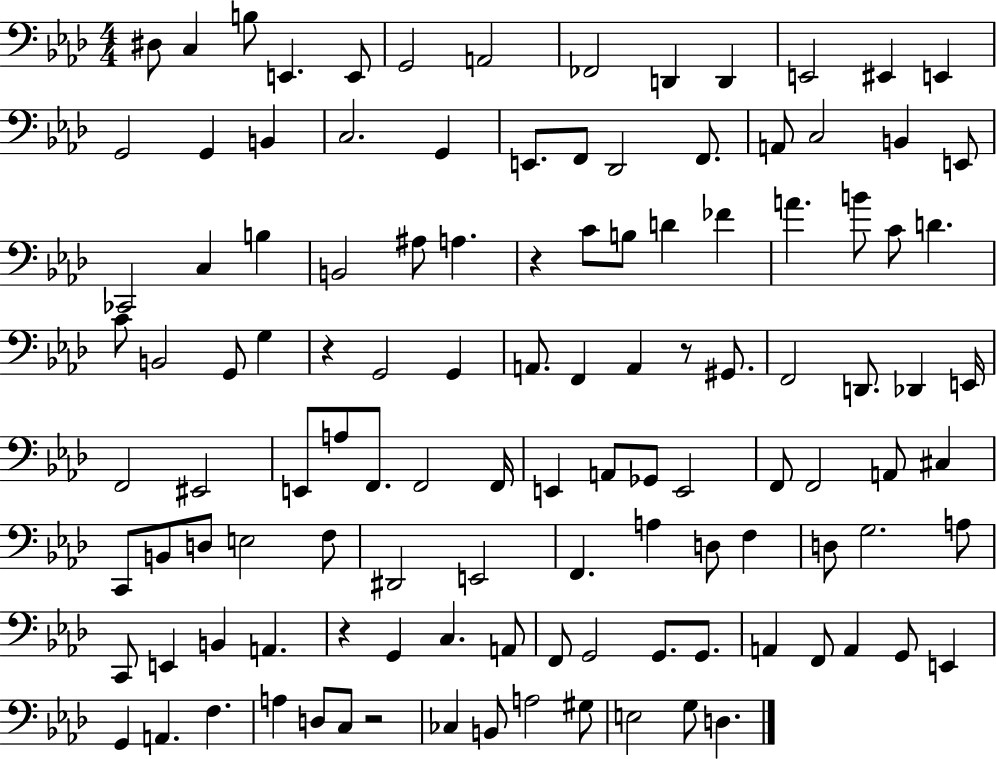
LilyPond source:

{
  \clef bass
  \numericTimeSignature
  \time 4/4
  \key aes \major
  dis8 c4 b8 e,4. e,8 | g,2 a,2 | fes,2 d,4 d,4 | e,2 eis,4 e,4 | \break g,2 g,4 b,4 | c2. g,4 | e,8. f,8 des,2 f,8. | a,8 c2 b,4 e,8 | \break ces,2 c4 b4 | b,2 ais8 a4. | r4 c'8 b8 d'4 fes'4 | a'4. b'8 c'8 d'4. | \break c'8 b,2 g,8 g4 | r4 g,2 g,4 | a,8. f,4 a,4 r8 gis,8. | f,2 d,8. des,4 e,16 | \break f,2 eis,2 | e,8 a8 f,8. f,2 f,16 | e,4 a,8 ges,8 e,2 | f,8 f,2 a,8 cis4 | \break c,8 b,8 d8 e2 f8 | dis,2 e,2 | f,4. a4 d8 f4 | d8 g2. a8 | \break c,8 e,4 b,4 a,4. | r4 g,4 c4. a,8 | f,8 g,2 g,8. g,8. | a,4 f,8 a,4 g,8 e,4 | \break g,4 a,4. f4. | a4 d8 c8 r2 | ces4 b,8 a2 gis8 | e2 g8 d4. | \break \bar "|."
}